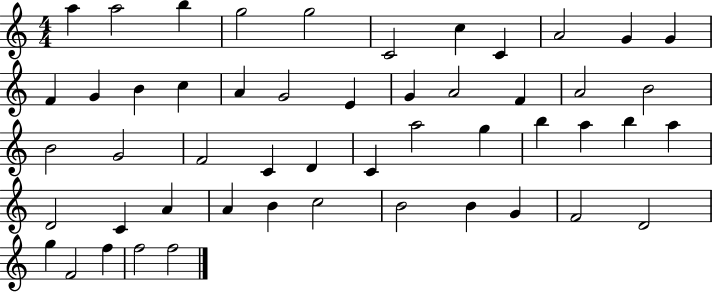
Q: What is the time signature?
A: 4/4